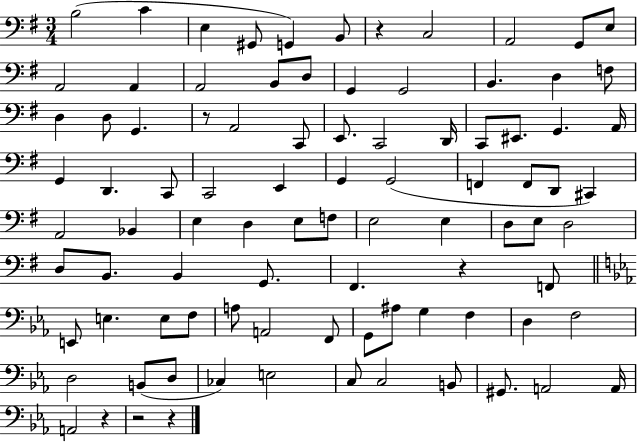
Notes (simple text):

B3/h C4/q E3/q G#2/e G2/q B2/e R/q C3/h A2/h G2/e E3/e A2/h A2/q A2/h B2/e D3/e G2/q G2/h B2/q. D3/q F3/e D3/q D3/e G2/q. R/e A2/h C2/e E2/e. C2/h D2/s C2/e E#2/e. G2/q. A2/s G2/q D2/q. C2/e C2/h E2/q G2/q G2/h F2/q F2/e D2/e C#2/q A2/h Bb2/q E3/q D3/q E3/e F3/e E3/h E3/q D3/e E3/e D3/h D3/e B2/e. B2/q G2/e. F#2/q. R/q F2/e E2/e E3/q. E3/e F3/e A3/e A2/h F2/e G2/e A#3/e G3/q F3/q D3/q F3/h D3/h B2/e D3/e Cb3/q E3/h C3/e C3/h B2/e G#2/e. A2/h A2/s A2/h R/q R/h R/q